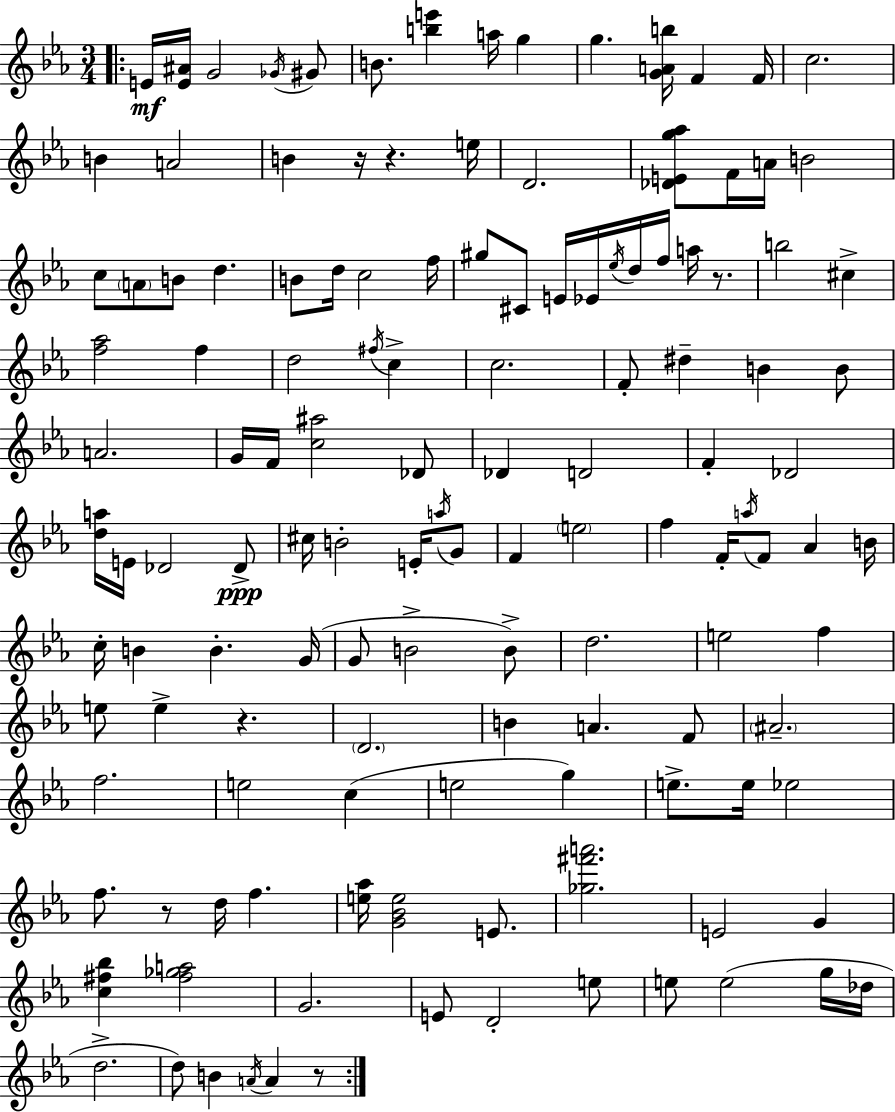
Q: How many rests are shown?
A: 6